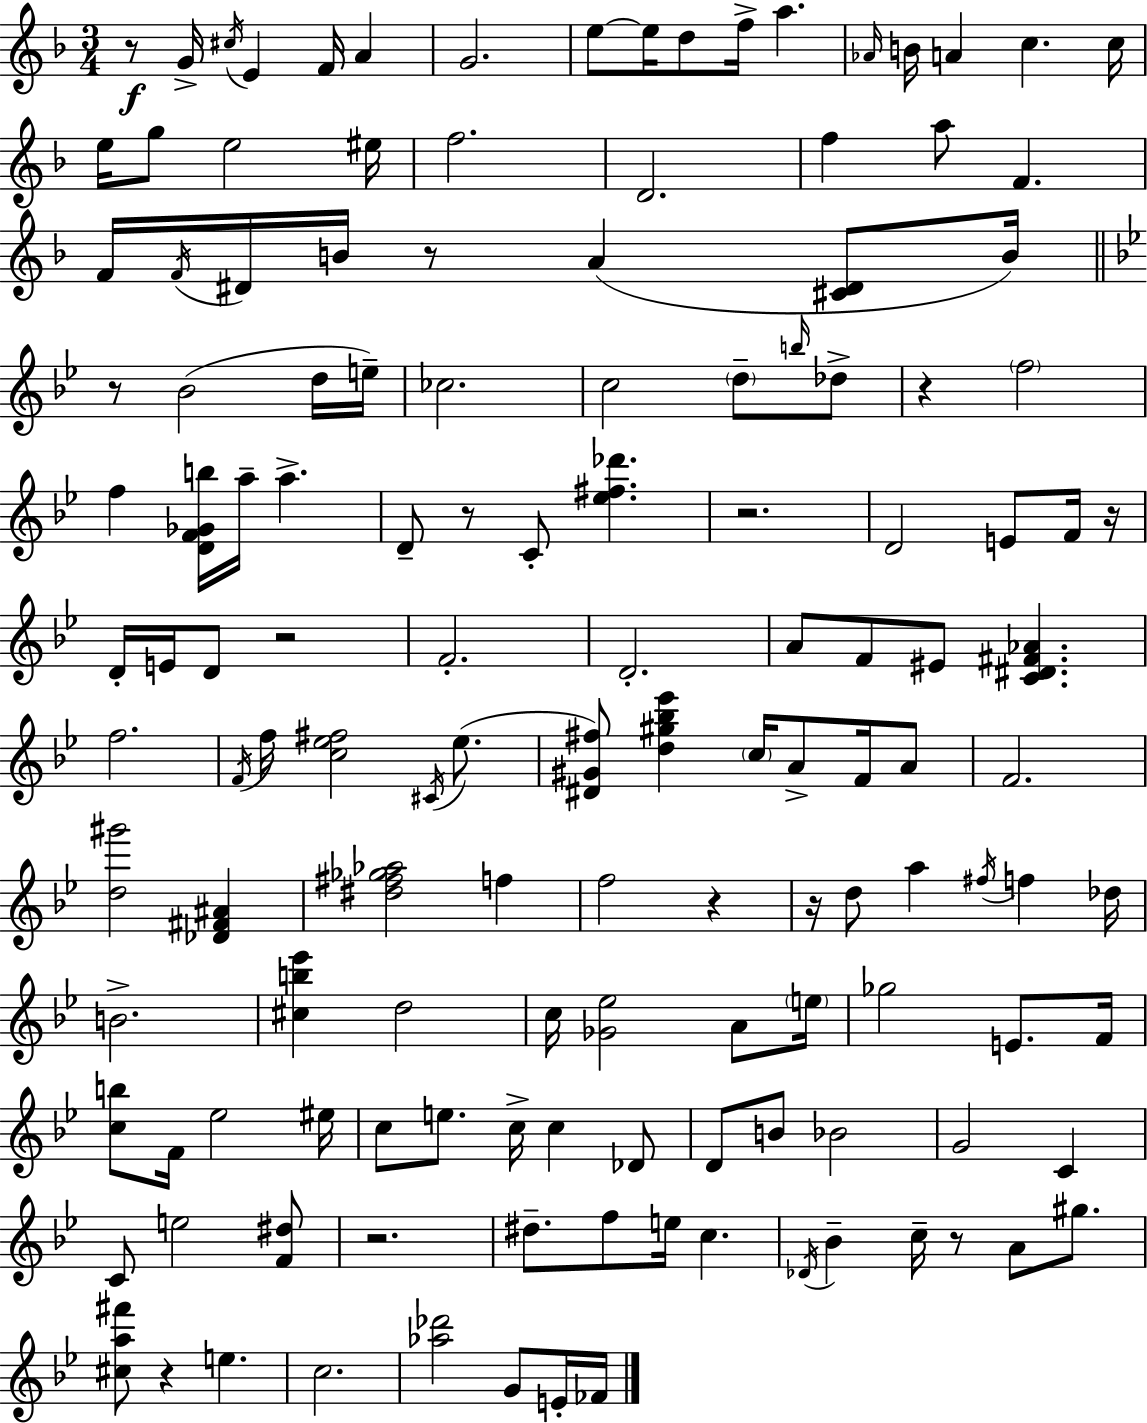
X:1
T:
M:3/4
L:1/8
K:Dm
!f!z !accent!G/2 {/^c/2} E2 F/2 A2 | G6 | e- e/2 d !accent!f/2 a3 | {_A/2} =B/2 =A2 c3 c/2 |
e/2 g e4 ^e/2 | f6 | D6 | f2 a F3 |
F/2 {/F/2} ^D/2 =B/2 z (A2 [^C^D] =B/2) ||
K:Bb
z (B4 d/2 !tenuto!=e/2) | _c6 | c4 !tenuto!d {=b/2} !accent!_d | z2 f4 |
f2 [DF_G=b]/2 !tenuto!a/2 !accent!a3 | !tenuto!D z .C [e^f_d']3 | z6 | D4 =E F/2 z/2 |
.D/2 =E/2 D z4 | .F6 | .D6 | A F ^E [C^D^F_A]3 |
f6 | {/F/2} f/2 [ce^f]4 {/^C/2} (e3/2 | [^D^G^f]) [=d^gbe']2 c/2 !accent!A =F/2 A | F6 |
[d^g']4 [_D^F^A]2 | [^d^f_g_a]4 =f2 | f4 z2 | z/2 d a2 {/^f/2} =f2 _d/2 |
!accent!=B6 | [^c=be']2 d4 | c/2 [_Ge]4 A =e/2 | _g4 =E3/2 F/2 |
[c=b] F/2 e4 ^e/2 | c =e3/2 !accent!c/2 c2 _D | D =B _B4 | G4 C2 |
C =e4 [F^d] | z6 | !tenuto!^d3/2 f =e/2 c3 | {/_D/2} !tenuto!B2 !tenuto!c/2 z A ^g3/2 |
[^ca^f'] z2 =e3 | c6 | [_a_d']4 G .=E/2 _F/2 |]